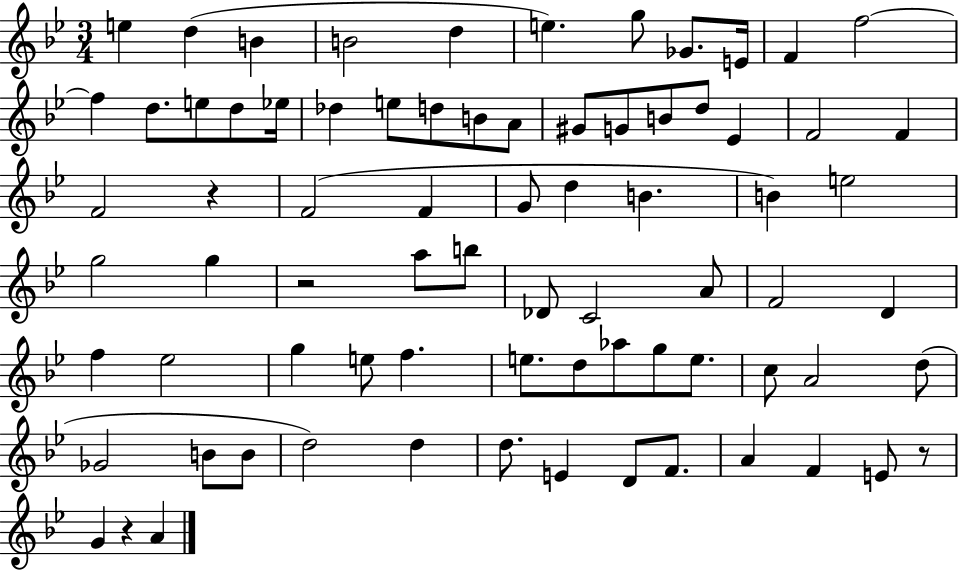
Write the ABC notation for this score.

X:1
T:
M:3/4
L:1/8
K:Bb
=e2 (d2 =B2 | =B4 d2 | =e3) g _G3/2 =E/2 | F2 f4- |
f2 d3/2 =e d _e/2 | _d2 =e =d =B A | ^G =G =B d E2 | F4 F2 |
F4 z2 | (F4 F2 | G d2 =B3 | =B2) =e4 |
g4 g2 | z4 a =b | _D C4 A | F4 D2 |
f2 e4 | g2 =e f3 | =e3/2 d _a g =e3/2 | c A4 (d |
_G4 =B =B | d4) d2 | d3/2 =E2 D F3/2 | A2 F2 =E z |
G2 z2 A2 |]